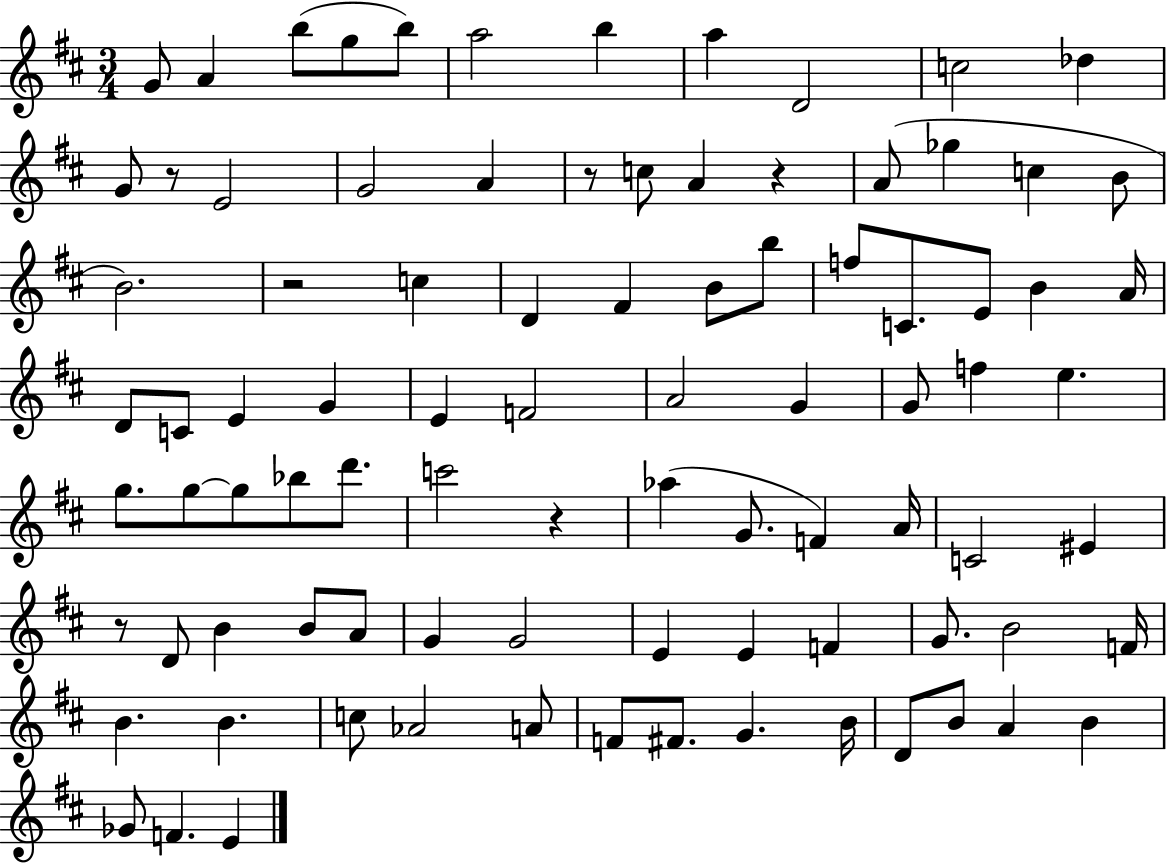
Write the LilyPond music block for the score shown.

{
  \clef treble
  \numericTimeSignature
  \time 3/4
  \key d \major
  g'8 a'4 b''8( g''8 b''8) | a''2 b''4 | a''4 d'2 | c''2 des''4 | \break g'8 r8 e'2 | g'2 a'4 | r8 c''8 a'4 r4 | a'8( ges''4 c''4 b'8 | \break b'2.) | r2 c''4 | d'4 fis'4 b'8 b''8 | f''8 c'8. e'8 b'4 a'16 | \break d'8 c'8 e'4 g'4 | e'4 f'2 | a'2 g'4 | g'8 f''4 e''4. | \break g''8. g''8~ g''8 bes''8 d'''8. | c'''2 r4 | aes''4( g'8. f'4) a'16 | c'2 eis'4 | \break r8 d'8 b'4 b'8 a'8 | g'4 g'2 | e'4 e'4 f'4 | g'8. b'2 f'16 | \break b'4. b'4. | c''8 aes'2 a'8 | f'8 fis'8. g'4. b'16 | d'8 b'8 a'4 b'4 | \break ges'8 f'4. e'4 | \bar "|."
}